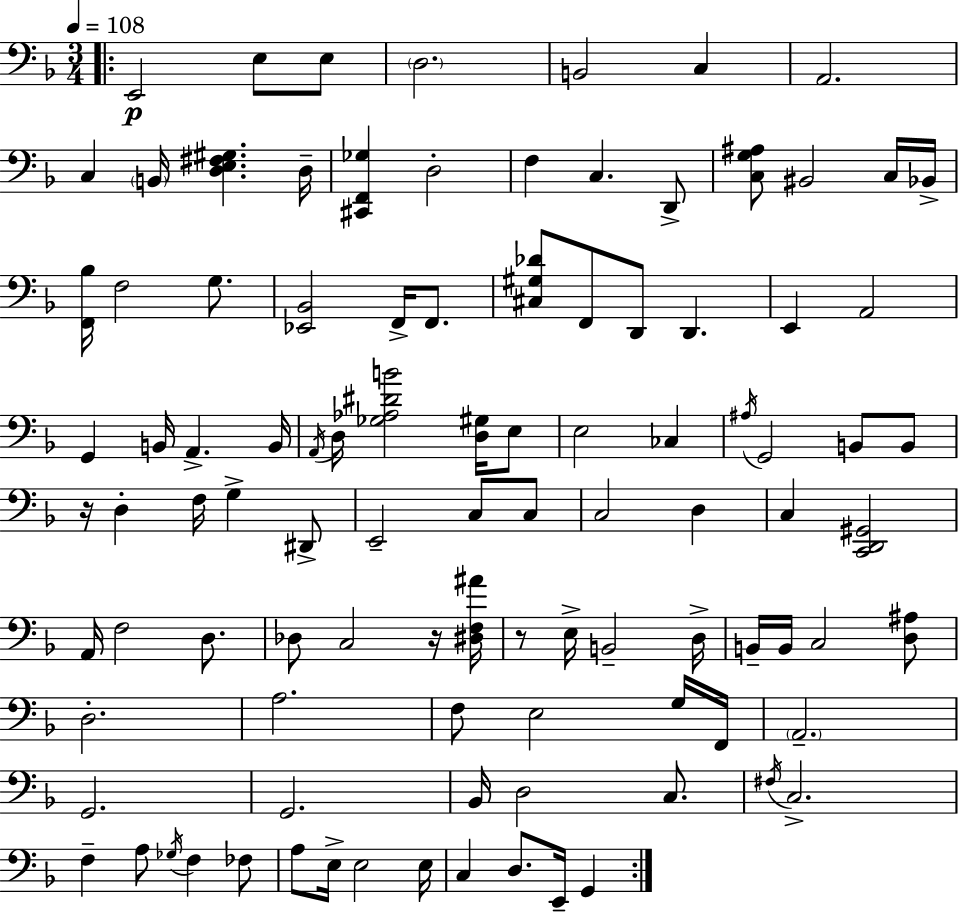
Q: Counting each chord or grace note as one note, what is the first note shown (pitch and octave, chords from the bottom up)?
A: E2